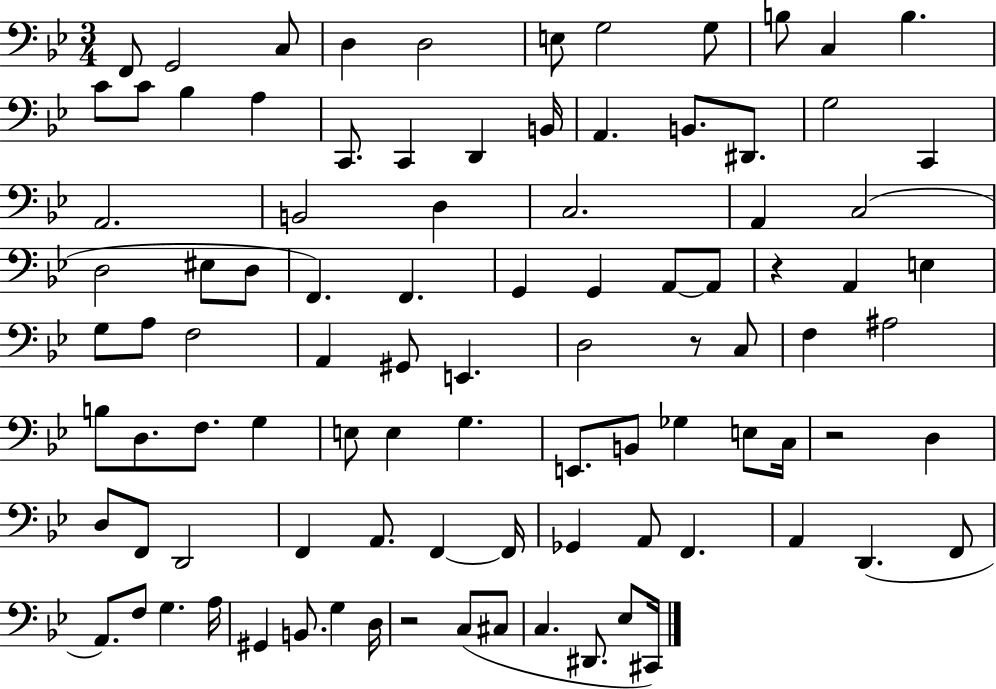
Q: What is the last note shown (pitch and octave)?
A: C#2